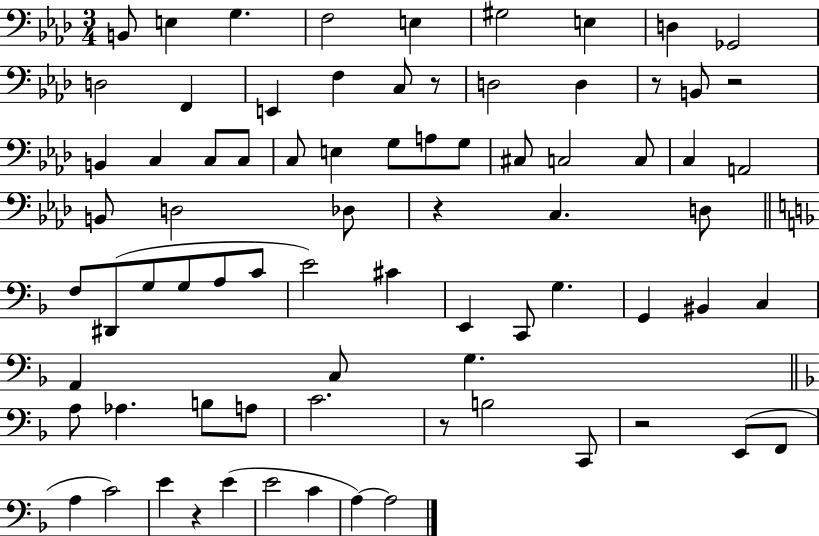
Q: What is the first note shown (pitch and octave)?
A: B2